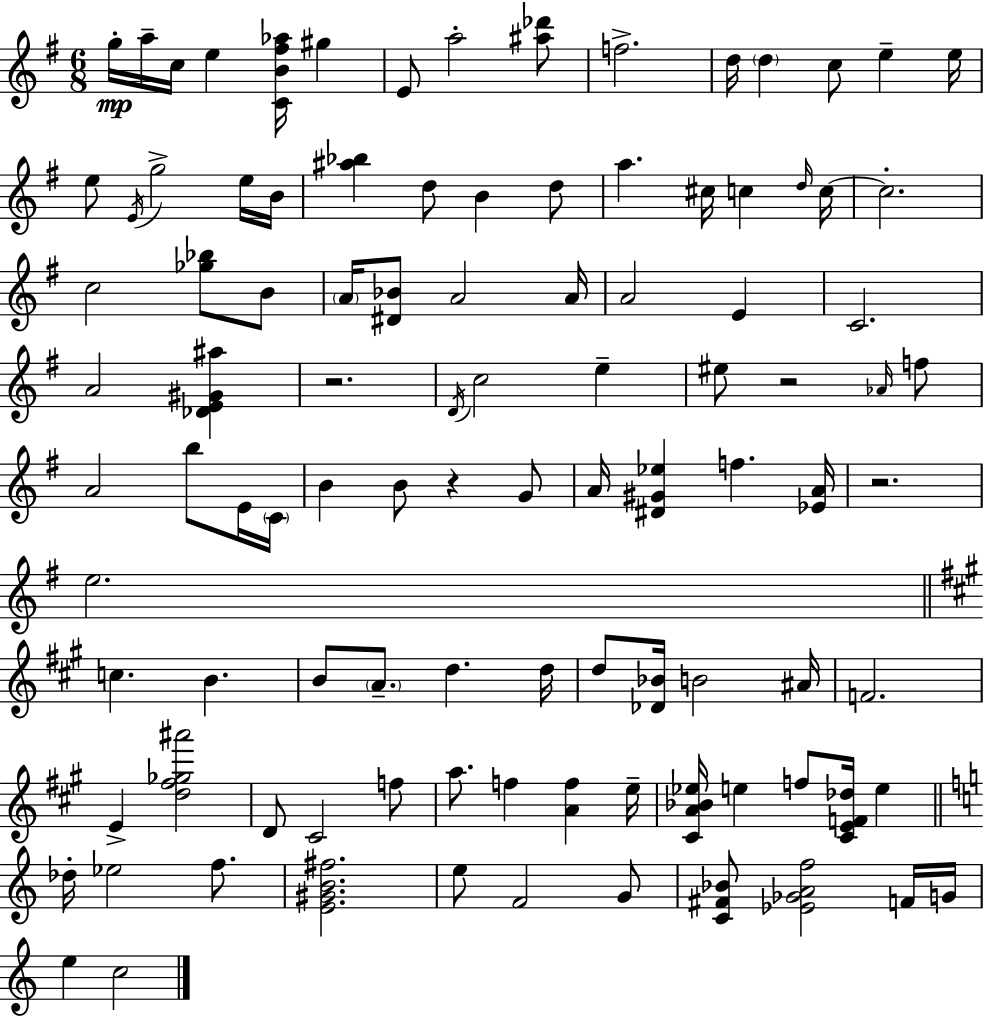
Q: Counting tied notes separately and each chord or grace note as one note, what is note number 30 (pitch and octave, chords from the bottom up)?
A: C5